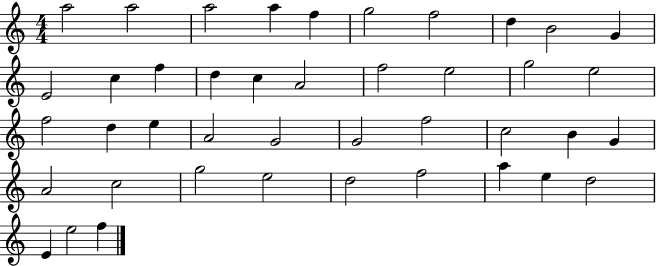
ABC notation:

X:1
T:
M:4/4
L:1/8
K:C
a4 a4 | a4 a2 f2 | g4 f4 | d2 B4 G2 |
E4 c2 f2 | d2 c2 A4 | f4 e4 | g4 e4 |
f4 d2 e2 | A4 G4 | G4 f4 | c4 B2 G2 |
A4 c4 | g4 e4 | d4 f4 | a2 e2 d4 |
E2 e4 f2 |]